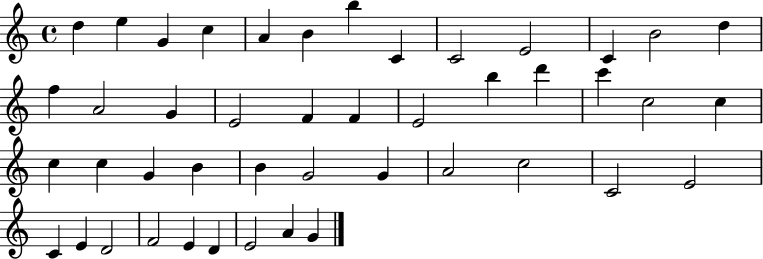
{
  \clef treble
  \time 4/4
  \defaultTimeSignature
  \key c \major
  d''4 e''4 g'4 c''4 | a'4 b'4 b''4 c'4 | c'2 e'2 | c'4 b'2 d''4 | \break f''4 a'2 g'4 | e'2 f'4 f'4 | e'2 b''4 d'''4 | c'''4 c''2 c''4 | \break c''4 c''4 g'4 b'4 | b'4 g'2 g'4 | a'2 c''2 | c'2 e'2 | \break c'4 e'4 d'2 | f'2 e'4 d'4 | e'2 a'4 g'4 | \bar "|."
}